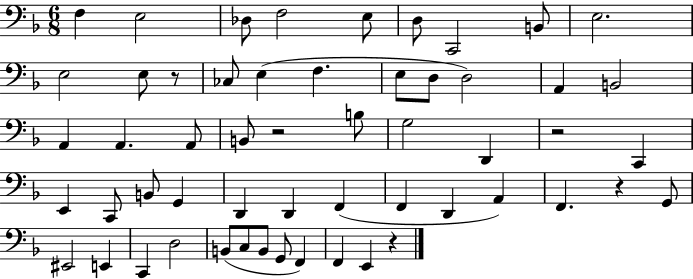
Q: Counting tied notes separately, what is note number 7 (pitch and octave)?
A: C2